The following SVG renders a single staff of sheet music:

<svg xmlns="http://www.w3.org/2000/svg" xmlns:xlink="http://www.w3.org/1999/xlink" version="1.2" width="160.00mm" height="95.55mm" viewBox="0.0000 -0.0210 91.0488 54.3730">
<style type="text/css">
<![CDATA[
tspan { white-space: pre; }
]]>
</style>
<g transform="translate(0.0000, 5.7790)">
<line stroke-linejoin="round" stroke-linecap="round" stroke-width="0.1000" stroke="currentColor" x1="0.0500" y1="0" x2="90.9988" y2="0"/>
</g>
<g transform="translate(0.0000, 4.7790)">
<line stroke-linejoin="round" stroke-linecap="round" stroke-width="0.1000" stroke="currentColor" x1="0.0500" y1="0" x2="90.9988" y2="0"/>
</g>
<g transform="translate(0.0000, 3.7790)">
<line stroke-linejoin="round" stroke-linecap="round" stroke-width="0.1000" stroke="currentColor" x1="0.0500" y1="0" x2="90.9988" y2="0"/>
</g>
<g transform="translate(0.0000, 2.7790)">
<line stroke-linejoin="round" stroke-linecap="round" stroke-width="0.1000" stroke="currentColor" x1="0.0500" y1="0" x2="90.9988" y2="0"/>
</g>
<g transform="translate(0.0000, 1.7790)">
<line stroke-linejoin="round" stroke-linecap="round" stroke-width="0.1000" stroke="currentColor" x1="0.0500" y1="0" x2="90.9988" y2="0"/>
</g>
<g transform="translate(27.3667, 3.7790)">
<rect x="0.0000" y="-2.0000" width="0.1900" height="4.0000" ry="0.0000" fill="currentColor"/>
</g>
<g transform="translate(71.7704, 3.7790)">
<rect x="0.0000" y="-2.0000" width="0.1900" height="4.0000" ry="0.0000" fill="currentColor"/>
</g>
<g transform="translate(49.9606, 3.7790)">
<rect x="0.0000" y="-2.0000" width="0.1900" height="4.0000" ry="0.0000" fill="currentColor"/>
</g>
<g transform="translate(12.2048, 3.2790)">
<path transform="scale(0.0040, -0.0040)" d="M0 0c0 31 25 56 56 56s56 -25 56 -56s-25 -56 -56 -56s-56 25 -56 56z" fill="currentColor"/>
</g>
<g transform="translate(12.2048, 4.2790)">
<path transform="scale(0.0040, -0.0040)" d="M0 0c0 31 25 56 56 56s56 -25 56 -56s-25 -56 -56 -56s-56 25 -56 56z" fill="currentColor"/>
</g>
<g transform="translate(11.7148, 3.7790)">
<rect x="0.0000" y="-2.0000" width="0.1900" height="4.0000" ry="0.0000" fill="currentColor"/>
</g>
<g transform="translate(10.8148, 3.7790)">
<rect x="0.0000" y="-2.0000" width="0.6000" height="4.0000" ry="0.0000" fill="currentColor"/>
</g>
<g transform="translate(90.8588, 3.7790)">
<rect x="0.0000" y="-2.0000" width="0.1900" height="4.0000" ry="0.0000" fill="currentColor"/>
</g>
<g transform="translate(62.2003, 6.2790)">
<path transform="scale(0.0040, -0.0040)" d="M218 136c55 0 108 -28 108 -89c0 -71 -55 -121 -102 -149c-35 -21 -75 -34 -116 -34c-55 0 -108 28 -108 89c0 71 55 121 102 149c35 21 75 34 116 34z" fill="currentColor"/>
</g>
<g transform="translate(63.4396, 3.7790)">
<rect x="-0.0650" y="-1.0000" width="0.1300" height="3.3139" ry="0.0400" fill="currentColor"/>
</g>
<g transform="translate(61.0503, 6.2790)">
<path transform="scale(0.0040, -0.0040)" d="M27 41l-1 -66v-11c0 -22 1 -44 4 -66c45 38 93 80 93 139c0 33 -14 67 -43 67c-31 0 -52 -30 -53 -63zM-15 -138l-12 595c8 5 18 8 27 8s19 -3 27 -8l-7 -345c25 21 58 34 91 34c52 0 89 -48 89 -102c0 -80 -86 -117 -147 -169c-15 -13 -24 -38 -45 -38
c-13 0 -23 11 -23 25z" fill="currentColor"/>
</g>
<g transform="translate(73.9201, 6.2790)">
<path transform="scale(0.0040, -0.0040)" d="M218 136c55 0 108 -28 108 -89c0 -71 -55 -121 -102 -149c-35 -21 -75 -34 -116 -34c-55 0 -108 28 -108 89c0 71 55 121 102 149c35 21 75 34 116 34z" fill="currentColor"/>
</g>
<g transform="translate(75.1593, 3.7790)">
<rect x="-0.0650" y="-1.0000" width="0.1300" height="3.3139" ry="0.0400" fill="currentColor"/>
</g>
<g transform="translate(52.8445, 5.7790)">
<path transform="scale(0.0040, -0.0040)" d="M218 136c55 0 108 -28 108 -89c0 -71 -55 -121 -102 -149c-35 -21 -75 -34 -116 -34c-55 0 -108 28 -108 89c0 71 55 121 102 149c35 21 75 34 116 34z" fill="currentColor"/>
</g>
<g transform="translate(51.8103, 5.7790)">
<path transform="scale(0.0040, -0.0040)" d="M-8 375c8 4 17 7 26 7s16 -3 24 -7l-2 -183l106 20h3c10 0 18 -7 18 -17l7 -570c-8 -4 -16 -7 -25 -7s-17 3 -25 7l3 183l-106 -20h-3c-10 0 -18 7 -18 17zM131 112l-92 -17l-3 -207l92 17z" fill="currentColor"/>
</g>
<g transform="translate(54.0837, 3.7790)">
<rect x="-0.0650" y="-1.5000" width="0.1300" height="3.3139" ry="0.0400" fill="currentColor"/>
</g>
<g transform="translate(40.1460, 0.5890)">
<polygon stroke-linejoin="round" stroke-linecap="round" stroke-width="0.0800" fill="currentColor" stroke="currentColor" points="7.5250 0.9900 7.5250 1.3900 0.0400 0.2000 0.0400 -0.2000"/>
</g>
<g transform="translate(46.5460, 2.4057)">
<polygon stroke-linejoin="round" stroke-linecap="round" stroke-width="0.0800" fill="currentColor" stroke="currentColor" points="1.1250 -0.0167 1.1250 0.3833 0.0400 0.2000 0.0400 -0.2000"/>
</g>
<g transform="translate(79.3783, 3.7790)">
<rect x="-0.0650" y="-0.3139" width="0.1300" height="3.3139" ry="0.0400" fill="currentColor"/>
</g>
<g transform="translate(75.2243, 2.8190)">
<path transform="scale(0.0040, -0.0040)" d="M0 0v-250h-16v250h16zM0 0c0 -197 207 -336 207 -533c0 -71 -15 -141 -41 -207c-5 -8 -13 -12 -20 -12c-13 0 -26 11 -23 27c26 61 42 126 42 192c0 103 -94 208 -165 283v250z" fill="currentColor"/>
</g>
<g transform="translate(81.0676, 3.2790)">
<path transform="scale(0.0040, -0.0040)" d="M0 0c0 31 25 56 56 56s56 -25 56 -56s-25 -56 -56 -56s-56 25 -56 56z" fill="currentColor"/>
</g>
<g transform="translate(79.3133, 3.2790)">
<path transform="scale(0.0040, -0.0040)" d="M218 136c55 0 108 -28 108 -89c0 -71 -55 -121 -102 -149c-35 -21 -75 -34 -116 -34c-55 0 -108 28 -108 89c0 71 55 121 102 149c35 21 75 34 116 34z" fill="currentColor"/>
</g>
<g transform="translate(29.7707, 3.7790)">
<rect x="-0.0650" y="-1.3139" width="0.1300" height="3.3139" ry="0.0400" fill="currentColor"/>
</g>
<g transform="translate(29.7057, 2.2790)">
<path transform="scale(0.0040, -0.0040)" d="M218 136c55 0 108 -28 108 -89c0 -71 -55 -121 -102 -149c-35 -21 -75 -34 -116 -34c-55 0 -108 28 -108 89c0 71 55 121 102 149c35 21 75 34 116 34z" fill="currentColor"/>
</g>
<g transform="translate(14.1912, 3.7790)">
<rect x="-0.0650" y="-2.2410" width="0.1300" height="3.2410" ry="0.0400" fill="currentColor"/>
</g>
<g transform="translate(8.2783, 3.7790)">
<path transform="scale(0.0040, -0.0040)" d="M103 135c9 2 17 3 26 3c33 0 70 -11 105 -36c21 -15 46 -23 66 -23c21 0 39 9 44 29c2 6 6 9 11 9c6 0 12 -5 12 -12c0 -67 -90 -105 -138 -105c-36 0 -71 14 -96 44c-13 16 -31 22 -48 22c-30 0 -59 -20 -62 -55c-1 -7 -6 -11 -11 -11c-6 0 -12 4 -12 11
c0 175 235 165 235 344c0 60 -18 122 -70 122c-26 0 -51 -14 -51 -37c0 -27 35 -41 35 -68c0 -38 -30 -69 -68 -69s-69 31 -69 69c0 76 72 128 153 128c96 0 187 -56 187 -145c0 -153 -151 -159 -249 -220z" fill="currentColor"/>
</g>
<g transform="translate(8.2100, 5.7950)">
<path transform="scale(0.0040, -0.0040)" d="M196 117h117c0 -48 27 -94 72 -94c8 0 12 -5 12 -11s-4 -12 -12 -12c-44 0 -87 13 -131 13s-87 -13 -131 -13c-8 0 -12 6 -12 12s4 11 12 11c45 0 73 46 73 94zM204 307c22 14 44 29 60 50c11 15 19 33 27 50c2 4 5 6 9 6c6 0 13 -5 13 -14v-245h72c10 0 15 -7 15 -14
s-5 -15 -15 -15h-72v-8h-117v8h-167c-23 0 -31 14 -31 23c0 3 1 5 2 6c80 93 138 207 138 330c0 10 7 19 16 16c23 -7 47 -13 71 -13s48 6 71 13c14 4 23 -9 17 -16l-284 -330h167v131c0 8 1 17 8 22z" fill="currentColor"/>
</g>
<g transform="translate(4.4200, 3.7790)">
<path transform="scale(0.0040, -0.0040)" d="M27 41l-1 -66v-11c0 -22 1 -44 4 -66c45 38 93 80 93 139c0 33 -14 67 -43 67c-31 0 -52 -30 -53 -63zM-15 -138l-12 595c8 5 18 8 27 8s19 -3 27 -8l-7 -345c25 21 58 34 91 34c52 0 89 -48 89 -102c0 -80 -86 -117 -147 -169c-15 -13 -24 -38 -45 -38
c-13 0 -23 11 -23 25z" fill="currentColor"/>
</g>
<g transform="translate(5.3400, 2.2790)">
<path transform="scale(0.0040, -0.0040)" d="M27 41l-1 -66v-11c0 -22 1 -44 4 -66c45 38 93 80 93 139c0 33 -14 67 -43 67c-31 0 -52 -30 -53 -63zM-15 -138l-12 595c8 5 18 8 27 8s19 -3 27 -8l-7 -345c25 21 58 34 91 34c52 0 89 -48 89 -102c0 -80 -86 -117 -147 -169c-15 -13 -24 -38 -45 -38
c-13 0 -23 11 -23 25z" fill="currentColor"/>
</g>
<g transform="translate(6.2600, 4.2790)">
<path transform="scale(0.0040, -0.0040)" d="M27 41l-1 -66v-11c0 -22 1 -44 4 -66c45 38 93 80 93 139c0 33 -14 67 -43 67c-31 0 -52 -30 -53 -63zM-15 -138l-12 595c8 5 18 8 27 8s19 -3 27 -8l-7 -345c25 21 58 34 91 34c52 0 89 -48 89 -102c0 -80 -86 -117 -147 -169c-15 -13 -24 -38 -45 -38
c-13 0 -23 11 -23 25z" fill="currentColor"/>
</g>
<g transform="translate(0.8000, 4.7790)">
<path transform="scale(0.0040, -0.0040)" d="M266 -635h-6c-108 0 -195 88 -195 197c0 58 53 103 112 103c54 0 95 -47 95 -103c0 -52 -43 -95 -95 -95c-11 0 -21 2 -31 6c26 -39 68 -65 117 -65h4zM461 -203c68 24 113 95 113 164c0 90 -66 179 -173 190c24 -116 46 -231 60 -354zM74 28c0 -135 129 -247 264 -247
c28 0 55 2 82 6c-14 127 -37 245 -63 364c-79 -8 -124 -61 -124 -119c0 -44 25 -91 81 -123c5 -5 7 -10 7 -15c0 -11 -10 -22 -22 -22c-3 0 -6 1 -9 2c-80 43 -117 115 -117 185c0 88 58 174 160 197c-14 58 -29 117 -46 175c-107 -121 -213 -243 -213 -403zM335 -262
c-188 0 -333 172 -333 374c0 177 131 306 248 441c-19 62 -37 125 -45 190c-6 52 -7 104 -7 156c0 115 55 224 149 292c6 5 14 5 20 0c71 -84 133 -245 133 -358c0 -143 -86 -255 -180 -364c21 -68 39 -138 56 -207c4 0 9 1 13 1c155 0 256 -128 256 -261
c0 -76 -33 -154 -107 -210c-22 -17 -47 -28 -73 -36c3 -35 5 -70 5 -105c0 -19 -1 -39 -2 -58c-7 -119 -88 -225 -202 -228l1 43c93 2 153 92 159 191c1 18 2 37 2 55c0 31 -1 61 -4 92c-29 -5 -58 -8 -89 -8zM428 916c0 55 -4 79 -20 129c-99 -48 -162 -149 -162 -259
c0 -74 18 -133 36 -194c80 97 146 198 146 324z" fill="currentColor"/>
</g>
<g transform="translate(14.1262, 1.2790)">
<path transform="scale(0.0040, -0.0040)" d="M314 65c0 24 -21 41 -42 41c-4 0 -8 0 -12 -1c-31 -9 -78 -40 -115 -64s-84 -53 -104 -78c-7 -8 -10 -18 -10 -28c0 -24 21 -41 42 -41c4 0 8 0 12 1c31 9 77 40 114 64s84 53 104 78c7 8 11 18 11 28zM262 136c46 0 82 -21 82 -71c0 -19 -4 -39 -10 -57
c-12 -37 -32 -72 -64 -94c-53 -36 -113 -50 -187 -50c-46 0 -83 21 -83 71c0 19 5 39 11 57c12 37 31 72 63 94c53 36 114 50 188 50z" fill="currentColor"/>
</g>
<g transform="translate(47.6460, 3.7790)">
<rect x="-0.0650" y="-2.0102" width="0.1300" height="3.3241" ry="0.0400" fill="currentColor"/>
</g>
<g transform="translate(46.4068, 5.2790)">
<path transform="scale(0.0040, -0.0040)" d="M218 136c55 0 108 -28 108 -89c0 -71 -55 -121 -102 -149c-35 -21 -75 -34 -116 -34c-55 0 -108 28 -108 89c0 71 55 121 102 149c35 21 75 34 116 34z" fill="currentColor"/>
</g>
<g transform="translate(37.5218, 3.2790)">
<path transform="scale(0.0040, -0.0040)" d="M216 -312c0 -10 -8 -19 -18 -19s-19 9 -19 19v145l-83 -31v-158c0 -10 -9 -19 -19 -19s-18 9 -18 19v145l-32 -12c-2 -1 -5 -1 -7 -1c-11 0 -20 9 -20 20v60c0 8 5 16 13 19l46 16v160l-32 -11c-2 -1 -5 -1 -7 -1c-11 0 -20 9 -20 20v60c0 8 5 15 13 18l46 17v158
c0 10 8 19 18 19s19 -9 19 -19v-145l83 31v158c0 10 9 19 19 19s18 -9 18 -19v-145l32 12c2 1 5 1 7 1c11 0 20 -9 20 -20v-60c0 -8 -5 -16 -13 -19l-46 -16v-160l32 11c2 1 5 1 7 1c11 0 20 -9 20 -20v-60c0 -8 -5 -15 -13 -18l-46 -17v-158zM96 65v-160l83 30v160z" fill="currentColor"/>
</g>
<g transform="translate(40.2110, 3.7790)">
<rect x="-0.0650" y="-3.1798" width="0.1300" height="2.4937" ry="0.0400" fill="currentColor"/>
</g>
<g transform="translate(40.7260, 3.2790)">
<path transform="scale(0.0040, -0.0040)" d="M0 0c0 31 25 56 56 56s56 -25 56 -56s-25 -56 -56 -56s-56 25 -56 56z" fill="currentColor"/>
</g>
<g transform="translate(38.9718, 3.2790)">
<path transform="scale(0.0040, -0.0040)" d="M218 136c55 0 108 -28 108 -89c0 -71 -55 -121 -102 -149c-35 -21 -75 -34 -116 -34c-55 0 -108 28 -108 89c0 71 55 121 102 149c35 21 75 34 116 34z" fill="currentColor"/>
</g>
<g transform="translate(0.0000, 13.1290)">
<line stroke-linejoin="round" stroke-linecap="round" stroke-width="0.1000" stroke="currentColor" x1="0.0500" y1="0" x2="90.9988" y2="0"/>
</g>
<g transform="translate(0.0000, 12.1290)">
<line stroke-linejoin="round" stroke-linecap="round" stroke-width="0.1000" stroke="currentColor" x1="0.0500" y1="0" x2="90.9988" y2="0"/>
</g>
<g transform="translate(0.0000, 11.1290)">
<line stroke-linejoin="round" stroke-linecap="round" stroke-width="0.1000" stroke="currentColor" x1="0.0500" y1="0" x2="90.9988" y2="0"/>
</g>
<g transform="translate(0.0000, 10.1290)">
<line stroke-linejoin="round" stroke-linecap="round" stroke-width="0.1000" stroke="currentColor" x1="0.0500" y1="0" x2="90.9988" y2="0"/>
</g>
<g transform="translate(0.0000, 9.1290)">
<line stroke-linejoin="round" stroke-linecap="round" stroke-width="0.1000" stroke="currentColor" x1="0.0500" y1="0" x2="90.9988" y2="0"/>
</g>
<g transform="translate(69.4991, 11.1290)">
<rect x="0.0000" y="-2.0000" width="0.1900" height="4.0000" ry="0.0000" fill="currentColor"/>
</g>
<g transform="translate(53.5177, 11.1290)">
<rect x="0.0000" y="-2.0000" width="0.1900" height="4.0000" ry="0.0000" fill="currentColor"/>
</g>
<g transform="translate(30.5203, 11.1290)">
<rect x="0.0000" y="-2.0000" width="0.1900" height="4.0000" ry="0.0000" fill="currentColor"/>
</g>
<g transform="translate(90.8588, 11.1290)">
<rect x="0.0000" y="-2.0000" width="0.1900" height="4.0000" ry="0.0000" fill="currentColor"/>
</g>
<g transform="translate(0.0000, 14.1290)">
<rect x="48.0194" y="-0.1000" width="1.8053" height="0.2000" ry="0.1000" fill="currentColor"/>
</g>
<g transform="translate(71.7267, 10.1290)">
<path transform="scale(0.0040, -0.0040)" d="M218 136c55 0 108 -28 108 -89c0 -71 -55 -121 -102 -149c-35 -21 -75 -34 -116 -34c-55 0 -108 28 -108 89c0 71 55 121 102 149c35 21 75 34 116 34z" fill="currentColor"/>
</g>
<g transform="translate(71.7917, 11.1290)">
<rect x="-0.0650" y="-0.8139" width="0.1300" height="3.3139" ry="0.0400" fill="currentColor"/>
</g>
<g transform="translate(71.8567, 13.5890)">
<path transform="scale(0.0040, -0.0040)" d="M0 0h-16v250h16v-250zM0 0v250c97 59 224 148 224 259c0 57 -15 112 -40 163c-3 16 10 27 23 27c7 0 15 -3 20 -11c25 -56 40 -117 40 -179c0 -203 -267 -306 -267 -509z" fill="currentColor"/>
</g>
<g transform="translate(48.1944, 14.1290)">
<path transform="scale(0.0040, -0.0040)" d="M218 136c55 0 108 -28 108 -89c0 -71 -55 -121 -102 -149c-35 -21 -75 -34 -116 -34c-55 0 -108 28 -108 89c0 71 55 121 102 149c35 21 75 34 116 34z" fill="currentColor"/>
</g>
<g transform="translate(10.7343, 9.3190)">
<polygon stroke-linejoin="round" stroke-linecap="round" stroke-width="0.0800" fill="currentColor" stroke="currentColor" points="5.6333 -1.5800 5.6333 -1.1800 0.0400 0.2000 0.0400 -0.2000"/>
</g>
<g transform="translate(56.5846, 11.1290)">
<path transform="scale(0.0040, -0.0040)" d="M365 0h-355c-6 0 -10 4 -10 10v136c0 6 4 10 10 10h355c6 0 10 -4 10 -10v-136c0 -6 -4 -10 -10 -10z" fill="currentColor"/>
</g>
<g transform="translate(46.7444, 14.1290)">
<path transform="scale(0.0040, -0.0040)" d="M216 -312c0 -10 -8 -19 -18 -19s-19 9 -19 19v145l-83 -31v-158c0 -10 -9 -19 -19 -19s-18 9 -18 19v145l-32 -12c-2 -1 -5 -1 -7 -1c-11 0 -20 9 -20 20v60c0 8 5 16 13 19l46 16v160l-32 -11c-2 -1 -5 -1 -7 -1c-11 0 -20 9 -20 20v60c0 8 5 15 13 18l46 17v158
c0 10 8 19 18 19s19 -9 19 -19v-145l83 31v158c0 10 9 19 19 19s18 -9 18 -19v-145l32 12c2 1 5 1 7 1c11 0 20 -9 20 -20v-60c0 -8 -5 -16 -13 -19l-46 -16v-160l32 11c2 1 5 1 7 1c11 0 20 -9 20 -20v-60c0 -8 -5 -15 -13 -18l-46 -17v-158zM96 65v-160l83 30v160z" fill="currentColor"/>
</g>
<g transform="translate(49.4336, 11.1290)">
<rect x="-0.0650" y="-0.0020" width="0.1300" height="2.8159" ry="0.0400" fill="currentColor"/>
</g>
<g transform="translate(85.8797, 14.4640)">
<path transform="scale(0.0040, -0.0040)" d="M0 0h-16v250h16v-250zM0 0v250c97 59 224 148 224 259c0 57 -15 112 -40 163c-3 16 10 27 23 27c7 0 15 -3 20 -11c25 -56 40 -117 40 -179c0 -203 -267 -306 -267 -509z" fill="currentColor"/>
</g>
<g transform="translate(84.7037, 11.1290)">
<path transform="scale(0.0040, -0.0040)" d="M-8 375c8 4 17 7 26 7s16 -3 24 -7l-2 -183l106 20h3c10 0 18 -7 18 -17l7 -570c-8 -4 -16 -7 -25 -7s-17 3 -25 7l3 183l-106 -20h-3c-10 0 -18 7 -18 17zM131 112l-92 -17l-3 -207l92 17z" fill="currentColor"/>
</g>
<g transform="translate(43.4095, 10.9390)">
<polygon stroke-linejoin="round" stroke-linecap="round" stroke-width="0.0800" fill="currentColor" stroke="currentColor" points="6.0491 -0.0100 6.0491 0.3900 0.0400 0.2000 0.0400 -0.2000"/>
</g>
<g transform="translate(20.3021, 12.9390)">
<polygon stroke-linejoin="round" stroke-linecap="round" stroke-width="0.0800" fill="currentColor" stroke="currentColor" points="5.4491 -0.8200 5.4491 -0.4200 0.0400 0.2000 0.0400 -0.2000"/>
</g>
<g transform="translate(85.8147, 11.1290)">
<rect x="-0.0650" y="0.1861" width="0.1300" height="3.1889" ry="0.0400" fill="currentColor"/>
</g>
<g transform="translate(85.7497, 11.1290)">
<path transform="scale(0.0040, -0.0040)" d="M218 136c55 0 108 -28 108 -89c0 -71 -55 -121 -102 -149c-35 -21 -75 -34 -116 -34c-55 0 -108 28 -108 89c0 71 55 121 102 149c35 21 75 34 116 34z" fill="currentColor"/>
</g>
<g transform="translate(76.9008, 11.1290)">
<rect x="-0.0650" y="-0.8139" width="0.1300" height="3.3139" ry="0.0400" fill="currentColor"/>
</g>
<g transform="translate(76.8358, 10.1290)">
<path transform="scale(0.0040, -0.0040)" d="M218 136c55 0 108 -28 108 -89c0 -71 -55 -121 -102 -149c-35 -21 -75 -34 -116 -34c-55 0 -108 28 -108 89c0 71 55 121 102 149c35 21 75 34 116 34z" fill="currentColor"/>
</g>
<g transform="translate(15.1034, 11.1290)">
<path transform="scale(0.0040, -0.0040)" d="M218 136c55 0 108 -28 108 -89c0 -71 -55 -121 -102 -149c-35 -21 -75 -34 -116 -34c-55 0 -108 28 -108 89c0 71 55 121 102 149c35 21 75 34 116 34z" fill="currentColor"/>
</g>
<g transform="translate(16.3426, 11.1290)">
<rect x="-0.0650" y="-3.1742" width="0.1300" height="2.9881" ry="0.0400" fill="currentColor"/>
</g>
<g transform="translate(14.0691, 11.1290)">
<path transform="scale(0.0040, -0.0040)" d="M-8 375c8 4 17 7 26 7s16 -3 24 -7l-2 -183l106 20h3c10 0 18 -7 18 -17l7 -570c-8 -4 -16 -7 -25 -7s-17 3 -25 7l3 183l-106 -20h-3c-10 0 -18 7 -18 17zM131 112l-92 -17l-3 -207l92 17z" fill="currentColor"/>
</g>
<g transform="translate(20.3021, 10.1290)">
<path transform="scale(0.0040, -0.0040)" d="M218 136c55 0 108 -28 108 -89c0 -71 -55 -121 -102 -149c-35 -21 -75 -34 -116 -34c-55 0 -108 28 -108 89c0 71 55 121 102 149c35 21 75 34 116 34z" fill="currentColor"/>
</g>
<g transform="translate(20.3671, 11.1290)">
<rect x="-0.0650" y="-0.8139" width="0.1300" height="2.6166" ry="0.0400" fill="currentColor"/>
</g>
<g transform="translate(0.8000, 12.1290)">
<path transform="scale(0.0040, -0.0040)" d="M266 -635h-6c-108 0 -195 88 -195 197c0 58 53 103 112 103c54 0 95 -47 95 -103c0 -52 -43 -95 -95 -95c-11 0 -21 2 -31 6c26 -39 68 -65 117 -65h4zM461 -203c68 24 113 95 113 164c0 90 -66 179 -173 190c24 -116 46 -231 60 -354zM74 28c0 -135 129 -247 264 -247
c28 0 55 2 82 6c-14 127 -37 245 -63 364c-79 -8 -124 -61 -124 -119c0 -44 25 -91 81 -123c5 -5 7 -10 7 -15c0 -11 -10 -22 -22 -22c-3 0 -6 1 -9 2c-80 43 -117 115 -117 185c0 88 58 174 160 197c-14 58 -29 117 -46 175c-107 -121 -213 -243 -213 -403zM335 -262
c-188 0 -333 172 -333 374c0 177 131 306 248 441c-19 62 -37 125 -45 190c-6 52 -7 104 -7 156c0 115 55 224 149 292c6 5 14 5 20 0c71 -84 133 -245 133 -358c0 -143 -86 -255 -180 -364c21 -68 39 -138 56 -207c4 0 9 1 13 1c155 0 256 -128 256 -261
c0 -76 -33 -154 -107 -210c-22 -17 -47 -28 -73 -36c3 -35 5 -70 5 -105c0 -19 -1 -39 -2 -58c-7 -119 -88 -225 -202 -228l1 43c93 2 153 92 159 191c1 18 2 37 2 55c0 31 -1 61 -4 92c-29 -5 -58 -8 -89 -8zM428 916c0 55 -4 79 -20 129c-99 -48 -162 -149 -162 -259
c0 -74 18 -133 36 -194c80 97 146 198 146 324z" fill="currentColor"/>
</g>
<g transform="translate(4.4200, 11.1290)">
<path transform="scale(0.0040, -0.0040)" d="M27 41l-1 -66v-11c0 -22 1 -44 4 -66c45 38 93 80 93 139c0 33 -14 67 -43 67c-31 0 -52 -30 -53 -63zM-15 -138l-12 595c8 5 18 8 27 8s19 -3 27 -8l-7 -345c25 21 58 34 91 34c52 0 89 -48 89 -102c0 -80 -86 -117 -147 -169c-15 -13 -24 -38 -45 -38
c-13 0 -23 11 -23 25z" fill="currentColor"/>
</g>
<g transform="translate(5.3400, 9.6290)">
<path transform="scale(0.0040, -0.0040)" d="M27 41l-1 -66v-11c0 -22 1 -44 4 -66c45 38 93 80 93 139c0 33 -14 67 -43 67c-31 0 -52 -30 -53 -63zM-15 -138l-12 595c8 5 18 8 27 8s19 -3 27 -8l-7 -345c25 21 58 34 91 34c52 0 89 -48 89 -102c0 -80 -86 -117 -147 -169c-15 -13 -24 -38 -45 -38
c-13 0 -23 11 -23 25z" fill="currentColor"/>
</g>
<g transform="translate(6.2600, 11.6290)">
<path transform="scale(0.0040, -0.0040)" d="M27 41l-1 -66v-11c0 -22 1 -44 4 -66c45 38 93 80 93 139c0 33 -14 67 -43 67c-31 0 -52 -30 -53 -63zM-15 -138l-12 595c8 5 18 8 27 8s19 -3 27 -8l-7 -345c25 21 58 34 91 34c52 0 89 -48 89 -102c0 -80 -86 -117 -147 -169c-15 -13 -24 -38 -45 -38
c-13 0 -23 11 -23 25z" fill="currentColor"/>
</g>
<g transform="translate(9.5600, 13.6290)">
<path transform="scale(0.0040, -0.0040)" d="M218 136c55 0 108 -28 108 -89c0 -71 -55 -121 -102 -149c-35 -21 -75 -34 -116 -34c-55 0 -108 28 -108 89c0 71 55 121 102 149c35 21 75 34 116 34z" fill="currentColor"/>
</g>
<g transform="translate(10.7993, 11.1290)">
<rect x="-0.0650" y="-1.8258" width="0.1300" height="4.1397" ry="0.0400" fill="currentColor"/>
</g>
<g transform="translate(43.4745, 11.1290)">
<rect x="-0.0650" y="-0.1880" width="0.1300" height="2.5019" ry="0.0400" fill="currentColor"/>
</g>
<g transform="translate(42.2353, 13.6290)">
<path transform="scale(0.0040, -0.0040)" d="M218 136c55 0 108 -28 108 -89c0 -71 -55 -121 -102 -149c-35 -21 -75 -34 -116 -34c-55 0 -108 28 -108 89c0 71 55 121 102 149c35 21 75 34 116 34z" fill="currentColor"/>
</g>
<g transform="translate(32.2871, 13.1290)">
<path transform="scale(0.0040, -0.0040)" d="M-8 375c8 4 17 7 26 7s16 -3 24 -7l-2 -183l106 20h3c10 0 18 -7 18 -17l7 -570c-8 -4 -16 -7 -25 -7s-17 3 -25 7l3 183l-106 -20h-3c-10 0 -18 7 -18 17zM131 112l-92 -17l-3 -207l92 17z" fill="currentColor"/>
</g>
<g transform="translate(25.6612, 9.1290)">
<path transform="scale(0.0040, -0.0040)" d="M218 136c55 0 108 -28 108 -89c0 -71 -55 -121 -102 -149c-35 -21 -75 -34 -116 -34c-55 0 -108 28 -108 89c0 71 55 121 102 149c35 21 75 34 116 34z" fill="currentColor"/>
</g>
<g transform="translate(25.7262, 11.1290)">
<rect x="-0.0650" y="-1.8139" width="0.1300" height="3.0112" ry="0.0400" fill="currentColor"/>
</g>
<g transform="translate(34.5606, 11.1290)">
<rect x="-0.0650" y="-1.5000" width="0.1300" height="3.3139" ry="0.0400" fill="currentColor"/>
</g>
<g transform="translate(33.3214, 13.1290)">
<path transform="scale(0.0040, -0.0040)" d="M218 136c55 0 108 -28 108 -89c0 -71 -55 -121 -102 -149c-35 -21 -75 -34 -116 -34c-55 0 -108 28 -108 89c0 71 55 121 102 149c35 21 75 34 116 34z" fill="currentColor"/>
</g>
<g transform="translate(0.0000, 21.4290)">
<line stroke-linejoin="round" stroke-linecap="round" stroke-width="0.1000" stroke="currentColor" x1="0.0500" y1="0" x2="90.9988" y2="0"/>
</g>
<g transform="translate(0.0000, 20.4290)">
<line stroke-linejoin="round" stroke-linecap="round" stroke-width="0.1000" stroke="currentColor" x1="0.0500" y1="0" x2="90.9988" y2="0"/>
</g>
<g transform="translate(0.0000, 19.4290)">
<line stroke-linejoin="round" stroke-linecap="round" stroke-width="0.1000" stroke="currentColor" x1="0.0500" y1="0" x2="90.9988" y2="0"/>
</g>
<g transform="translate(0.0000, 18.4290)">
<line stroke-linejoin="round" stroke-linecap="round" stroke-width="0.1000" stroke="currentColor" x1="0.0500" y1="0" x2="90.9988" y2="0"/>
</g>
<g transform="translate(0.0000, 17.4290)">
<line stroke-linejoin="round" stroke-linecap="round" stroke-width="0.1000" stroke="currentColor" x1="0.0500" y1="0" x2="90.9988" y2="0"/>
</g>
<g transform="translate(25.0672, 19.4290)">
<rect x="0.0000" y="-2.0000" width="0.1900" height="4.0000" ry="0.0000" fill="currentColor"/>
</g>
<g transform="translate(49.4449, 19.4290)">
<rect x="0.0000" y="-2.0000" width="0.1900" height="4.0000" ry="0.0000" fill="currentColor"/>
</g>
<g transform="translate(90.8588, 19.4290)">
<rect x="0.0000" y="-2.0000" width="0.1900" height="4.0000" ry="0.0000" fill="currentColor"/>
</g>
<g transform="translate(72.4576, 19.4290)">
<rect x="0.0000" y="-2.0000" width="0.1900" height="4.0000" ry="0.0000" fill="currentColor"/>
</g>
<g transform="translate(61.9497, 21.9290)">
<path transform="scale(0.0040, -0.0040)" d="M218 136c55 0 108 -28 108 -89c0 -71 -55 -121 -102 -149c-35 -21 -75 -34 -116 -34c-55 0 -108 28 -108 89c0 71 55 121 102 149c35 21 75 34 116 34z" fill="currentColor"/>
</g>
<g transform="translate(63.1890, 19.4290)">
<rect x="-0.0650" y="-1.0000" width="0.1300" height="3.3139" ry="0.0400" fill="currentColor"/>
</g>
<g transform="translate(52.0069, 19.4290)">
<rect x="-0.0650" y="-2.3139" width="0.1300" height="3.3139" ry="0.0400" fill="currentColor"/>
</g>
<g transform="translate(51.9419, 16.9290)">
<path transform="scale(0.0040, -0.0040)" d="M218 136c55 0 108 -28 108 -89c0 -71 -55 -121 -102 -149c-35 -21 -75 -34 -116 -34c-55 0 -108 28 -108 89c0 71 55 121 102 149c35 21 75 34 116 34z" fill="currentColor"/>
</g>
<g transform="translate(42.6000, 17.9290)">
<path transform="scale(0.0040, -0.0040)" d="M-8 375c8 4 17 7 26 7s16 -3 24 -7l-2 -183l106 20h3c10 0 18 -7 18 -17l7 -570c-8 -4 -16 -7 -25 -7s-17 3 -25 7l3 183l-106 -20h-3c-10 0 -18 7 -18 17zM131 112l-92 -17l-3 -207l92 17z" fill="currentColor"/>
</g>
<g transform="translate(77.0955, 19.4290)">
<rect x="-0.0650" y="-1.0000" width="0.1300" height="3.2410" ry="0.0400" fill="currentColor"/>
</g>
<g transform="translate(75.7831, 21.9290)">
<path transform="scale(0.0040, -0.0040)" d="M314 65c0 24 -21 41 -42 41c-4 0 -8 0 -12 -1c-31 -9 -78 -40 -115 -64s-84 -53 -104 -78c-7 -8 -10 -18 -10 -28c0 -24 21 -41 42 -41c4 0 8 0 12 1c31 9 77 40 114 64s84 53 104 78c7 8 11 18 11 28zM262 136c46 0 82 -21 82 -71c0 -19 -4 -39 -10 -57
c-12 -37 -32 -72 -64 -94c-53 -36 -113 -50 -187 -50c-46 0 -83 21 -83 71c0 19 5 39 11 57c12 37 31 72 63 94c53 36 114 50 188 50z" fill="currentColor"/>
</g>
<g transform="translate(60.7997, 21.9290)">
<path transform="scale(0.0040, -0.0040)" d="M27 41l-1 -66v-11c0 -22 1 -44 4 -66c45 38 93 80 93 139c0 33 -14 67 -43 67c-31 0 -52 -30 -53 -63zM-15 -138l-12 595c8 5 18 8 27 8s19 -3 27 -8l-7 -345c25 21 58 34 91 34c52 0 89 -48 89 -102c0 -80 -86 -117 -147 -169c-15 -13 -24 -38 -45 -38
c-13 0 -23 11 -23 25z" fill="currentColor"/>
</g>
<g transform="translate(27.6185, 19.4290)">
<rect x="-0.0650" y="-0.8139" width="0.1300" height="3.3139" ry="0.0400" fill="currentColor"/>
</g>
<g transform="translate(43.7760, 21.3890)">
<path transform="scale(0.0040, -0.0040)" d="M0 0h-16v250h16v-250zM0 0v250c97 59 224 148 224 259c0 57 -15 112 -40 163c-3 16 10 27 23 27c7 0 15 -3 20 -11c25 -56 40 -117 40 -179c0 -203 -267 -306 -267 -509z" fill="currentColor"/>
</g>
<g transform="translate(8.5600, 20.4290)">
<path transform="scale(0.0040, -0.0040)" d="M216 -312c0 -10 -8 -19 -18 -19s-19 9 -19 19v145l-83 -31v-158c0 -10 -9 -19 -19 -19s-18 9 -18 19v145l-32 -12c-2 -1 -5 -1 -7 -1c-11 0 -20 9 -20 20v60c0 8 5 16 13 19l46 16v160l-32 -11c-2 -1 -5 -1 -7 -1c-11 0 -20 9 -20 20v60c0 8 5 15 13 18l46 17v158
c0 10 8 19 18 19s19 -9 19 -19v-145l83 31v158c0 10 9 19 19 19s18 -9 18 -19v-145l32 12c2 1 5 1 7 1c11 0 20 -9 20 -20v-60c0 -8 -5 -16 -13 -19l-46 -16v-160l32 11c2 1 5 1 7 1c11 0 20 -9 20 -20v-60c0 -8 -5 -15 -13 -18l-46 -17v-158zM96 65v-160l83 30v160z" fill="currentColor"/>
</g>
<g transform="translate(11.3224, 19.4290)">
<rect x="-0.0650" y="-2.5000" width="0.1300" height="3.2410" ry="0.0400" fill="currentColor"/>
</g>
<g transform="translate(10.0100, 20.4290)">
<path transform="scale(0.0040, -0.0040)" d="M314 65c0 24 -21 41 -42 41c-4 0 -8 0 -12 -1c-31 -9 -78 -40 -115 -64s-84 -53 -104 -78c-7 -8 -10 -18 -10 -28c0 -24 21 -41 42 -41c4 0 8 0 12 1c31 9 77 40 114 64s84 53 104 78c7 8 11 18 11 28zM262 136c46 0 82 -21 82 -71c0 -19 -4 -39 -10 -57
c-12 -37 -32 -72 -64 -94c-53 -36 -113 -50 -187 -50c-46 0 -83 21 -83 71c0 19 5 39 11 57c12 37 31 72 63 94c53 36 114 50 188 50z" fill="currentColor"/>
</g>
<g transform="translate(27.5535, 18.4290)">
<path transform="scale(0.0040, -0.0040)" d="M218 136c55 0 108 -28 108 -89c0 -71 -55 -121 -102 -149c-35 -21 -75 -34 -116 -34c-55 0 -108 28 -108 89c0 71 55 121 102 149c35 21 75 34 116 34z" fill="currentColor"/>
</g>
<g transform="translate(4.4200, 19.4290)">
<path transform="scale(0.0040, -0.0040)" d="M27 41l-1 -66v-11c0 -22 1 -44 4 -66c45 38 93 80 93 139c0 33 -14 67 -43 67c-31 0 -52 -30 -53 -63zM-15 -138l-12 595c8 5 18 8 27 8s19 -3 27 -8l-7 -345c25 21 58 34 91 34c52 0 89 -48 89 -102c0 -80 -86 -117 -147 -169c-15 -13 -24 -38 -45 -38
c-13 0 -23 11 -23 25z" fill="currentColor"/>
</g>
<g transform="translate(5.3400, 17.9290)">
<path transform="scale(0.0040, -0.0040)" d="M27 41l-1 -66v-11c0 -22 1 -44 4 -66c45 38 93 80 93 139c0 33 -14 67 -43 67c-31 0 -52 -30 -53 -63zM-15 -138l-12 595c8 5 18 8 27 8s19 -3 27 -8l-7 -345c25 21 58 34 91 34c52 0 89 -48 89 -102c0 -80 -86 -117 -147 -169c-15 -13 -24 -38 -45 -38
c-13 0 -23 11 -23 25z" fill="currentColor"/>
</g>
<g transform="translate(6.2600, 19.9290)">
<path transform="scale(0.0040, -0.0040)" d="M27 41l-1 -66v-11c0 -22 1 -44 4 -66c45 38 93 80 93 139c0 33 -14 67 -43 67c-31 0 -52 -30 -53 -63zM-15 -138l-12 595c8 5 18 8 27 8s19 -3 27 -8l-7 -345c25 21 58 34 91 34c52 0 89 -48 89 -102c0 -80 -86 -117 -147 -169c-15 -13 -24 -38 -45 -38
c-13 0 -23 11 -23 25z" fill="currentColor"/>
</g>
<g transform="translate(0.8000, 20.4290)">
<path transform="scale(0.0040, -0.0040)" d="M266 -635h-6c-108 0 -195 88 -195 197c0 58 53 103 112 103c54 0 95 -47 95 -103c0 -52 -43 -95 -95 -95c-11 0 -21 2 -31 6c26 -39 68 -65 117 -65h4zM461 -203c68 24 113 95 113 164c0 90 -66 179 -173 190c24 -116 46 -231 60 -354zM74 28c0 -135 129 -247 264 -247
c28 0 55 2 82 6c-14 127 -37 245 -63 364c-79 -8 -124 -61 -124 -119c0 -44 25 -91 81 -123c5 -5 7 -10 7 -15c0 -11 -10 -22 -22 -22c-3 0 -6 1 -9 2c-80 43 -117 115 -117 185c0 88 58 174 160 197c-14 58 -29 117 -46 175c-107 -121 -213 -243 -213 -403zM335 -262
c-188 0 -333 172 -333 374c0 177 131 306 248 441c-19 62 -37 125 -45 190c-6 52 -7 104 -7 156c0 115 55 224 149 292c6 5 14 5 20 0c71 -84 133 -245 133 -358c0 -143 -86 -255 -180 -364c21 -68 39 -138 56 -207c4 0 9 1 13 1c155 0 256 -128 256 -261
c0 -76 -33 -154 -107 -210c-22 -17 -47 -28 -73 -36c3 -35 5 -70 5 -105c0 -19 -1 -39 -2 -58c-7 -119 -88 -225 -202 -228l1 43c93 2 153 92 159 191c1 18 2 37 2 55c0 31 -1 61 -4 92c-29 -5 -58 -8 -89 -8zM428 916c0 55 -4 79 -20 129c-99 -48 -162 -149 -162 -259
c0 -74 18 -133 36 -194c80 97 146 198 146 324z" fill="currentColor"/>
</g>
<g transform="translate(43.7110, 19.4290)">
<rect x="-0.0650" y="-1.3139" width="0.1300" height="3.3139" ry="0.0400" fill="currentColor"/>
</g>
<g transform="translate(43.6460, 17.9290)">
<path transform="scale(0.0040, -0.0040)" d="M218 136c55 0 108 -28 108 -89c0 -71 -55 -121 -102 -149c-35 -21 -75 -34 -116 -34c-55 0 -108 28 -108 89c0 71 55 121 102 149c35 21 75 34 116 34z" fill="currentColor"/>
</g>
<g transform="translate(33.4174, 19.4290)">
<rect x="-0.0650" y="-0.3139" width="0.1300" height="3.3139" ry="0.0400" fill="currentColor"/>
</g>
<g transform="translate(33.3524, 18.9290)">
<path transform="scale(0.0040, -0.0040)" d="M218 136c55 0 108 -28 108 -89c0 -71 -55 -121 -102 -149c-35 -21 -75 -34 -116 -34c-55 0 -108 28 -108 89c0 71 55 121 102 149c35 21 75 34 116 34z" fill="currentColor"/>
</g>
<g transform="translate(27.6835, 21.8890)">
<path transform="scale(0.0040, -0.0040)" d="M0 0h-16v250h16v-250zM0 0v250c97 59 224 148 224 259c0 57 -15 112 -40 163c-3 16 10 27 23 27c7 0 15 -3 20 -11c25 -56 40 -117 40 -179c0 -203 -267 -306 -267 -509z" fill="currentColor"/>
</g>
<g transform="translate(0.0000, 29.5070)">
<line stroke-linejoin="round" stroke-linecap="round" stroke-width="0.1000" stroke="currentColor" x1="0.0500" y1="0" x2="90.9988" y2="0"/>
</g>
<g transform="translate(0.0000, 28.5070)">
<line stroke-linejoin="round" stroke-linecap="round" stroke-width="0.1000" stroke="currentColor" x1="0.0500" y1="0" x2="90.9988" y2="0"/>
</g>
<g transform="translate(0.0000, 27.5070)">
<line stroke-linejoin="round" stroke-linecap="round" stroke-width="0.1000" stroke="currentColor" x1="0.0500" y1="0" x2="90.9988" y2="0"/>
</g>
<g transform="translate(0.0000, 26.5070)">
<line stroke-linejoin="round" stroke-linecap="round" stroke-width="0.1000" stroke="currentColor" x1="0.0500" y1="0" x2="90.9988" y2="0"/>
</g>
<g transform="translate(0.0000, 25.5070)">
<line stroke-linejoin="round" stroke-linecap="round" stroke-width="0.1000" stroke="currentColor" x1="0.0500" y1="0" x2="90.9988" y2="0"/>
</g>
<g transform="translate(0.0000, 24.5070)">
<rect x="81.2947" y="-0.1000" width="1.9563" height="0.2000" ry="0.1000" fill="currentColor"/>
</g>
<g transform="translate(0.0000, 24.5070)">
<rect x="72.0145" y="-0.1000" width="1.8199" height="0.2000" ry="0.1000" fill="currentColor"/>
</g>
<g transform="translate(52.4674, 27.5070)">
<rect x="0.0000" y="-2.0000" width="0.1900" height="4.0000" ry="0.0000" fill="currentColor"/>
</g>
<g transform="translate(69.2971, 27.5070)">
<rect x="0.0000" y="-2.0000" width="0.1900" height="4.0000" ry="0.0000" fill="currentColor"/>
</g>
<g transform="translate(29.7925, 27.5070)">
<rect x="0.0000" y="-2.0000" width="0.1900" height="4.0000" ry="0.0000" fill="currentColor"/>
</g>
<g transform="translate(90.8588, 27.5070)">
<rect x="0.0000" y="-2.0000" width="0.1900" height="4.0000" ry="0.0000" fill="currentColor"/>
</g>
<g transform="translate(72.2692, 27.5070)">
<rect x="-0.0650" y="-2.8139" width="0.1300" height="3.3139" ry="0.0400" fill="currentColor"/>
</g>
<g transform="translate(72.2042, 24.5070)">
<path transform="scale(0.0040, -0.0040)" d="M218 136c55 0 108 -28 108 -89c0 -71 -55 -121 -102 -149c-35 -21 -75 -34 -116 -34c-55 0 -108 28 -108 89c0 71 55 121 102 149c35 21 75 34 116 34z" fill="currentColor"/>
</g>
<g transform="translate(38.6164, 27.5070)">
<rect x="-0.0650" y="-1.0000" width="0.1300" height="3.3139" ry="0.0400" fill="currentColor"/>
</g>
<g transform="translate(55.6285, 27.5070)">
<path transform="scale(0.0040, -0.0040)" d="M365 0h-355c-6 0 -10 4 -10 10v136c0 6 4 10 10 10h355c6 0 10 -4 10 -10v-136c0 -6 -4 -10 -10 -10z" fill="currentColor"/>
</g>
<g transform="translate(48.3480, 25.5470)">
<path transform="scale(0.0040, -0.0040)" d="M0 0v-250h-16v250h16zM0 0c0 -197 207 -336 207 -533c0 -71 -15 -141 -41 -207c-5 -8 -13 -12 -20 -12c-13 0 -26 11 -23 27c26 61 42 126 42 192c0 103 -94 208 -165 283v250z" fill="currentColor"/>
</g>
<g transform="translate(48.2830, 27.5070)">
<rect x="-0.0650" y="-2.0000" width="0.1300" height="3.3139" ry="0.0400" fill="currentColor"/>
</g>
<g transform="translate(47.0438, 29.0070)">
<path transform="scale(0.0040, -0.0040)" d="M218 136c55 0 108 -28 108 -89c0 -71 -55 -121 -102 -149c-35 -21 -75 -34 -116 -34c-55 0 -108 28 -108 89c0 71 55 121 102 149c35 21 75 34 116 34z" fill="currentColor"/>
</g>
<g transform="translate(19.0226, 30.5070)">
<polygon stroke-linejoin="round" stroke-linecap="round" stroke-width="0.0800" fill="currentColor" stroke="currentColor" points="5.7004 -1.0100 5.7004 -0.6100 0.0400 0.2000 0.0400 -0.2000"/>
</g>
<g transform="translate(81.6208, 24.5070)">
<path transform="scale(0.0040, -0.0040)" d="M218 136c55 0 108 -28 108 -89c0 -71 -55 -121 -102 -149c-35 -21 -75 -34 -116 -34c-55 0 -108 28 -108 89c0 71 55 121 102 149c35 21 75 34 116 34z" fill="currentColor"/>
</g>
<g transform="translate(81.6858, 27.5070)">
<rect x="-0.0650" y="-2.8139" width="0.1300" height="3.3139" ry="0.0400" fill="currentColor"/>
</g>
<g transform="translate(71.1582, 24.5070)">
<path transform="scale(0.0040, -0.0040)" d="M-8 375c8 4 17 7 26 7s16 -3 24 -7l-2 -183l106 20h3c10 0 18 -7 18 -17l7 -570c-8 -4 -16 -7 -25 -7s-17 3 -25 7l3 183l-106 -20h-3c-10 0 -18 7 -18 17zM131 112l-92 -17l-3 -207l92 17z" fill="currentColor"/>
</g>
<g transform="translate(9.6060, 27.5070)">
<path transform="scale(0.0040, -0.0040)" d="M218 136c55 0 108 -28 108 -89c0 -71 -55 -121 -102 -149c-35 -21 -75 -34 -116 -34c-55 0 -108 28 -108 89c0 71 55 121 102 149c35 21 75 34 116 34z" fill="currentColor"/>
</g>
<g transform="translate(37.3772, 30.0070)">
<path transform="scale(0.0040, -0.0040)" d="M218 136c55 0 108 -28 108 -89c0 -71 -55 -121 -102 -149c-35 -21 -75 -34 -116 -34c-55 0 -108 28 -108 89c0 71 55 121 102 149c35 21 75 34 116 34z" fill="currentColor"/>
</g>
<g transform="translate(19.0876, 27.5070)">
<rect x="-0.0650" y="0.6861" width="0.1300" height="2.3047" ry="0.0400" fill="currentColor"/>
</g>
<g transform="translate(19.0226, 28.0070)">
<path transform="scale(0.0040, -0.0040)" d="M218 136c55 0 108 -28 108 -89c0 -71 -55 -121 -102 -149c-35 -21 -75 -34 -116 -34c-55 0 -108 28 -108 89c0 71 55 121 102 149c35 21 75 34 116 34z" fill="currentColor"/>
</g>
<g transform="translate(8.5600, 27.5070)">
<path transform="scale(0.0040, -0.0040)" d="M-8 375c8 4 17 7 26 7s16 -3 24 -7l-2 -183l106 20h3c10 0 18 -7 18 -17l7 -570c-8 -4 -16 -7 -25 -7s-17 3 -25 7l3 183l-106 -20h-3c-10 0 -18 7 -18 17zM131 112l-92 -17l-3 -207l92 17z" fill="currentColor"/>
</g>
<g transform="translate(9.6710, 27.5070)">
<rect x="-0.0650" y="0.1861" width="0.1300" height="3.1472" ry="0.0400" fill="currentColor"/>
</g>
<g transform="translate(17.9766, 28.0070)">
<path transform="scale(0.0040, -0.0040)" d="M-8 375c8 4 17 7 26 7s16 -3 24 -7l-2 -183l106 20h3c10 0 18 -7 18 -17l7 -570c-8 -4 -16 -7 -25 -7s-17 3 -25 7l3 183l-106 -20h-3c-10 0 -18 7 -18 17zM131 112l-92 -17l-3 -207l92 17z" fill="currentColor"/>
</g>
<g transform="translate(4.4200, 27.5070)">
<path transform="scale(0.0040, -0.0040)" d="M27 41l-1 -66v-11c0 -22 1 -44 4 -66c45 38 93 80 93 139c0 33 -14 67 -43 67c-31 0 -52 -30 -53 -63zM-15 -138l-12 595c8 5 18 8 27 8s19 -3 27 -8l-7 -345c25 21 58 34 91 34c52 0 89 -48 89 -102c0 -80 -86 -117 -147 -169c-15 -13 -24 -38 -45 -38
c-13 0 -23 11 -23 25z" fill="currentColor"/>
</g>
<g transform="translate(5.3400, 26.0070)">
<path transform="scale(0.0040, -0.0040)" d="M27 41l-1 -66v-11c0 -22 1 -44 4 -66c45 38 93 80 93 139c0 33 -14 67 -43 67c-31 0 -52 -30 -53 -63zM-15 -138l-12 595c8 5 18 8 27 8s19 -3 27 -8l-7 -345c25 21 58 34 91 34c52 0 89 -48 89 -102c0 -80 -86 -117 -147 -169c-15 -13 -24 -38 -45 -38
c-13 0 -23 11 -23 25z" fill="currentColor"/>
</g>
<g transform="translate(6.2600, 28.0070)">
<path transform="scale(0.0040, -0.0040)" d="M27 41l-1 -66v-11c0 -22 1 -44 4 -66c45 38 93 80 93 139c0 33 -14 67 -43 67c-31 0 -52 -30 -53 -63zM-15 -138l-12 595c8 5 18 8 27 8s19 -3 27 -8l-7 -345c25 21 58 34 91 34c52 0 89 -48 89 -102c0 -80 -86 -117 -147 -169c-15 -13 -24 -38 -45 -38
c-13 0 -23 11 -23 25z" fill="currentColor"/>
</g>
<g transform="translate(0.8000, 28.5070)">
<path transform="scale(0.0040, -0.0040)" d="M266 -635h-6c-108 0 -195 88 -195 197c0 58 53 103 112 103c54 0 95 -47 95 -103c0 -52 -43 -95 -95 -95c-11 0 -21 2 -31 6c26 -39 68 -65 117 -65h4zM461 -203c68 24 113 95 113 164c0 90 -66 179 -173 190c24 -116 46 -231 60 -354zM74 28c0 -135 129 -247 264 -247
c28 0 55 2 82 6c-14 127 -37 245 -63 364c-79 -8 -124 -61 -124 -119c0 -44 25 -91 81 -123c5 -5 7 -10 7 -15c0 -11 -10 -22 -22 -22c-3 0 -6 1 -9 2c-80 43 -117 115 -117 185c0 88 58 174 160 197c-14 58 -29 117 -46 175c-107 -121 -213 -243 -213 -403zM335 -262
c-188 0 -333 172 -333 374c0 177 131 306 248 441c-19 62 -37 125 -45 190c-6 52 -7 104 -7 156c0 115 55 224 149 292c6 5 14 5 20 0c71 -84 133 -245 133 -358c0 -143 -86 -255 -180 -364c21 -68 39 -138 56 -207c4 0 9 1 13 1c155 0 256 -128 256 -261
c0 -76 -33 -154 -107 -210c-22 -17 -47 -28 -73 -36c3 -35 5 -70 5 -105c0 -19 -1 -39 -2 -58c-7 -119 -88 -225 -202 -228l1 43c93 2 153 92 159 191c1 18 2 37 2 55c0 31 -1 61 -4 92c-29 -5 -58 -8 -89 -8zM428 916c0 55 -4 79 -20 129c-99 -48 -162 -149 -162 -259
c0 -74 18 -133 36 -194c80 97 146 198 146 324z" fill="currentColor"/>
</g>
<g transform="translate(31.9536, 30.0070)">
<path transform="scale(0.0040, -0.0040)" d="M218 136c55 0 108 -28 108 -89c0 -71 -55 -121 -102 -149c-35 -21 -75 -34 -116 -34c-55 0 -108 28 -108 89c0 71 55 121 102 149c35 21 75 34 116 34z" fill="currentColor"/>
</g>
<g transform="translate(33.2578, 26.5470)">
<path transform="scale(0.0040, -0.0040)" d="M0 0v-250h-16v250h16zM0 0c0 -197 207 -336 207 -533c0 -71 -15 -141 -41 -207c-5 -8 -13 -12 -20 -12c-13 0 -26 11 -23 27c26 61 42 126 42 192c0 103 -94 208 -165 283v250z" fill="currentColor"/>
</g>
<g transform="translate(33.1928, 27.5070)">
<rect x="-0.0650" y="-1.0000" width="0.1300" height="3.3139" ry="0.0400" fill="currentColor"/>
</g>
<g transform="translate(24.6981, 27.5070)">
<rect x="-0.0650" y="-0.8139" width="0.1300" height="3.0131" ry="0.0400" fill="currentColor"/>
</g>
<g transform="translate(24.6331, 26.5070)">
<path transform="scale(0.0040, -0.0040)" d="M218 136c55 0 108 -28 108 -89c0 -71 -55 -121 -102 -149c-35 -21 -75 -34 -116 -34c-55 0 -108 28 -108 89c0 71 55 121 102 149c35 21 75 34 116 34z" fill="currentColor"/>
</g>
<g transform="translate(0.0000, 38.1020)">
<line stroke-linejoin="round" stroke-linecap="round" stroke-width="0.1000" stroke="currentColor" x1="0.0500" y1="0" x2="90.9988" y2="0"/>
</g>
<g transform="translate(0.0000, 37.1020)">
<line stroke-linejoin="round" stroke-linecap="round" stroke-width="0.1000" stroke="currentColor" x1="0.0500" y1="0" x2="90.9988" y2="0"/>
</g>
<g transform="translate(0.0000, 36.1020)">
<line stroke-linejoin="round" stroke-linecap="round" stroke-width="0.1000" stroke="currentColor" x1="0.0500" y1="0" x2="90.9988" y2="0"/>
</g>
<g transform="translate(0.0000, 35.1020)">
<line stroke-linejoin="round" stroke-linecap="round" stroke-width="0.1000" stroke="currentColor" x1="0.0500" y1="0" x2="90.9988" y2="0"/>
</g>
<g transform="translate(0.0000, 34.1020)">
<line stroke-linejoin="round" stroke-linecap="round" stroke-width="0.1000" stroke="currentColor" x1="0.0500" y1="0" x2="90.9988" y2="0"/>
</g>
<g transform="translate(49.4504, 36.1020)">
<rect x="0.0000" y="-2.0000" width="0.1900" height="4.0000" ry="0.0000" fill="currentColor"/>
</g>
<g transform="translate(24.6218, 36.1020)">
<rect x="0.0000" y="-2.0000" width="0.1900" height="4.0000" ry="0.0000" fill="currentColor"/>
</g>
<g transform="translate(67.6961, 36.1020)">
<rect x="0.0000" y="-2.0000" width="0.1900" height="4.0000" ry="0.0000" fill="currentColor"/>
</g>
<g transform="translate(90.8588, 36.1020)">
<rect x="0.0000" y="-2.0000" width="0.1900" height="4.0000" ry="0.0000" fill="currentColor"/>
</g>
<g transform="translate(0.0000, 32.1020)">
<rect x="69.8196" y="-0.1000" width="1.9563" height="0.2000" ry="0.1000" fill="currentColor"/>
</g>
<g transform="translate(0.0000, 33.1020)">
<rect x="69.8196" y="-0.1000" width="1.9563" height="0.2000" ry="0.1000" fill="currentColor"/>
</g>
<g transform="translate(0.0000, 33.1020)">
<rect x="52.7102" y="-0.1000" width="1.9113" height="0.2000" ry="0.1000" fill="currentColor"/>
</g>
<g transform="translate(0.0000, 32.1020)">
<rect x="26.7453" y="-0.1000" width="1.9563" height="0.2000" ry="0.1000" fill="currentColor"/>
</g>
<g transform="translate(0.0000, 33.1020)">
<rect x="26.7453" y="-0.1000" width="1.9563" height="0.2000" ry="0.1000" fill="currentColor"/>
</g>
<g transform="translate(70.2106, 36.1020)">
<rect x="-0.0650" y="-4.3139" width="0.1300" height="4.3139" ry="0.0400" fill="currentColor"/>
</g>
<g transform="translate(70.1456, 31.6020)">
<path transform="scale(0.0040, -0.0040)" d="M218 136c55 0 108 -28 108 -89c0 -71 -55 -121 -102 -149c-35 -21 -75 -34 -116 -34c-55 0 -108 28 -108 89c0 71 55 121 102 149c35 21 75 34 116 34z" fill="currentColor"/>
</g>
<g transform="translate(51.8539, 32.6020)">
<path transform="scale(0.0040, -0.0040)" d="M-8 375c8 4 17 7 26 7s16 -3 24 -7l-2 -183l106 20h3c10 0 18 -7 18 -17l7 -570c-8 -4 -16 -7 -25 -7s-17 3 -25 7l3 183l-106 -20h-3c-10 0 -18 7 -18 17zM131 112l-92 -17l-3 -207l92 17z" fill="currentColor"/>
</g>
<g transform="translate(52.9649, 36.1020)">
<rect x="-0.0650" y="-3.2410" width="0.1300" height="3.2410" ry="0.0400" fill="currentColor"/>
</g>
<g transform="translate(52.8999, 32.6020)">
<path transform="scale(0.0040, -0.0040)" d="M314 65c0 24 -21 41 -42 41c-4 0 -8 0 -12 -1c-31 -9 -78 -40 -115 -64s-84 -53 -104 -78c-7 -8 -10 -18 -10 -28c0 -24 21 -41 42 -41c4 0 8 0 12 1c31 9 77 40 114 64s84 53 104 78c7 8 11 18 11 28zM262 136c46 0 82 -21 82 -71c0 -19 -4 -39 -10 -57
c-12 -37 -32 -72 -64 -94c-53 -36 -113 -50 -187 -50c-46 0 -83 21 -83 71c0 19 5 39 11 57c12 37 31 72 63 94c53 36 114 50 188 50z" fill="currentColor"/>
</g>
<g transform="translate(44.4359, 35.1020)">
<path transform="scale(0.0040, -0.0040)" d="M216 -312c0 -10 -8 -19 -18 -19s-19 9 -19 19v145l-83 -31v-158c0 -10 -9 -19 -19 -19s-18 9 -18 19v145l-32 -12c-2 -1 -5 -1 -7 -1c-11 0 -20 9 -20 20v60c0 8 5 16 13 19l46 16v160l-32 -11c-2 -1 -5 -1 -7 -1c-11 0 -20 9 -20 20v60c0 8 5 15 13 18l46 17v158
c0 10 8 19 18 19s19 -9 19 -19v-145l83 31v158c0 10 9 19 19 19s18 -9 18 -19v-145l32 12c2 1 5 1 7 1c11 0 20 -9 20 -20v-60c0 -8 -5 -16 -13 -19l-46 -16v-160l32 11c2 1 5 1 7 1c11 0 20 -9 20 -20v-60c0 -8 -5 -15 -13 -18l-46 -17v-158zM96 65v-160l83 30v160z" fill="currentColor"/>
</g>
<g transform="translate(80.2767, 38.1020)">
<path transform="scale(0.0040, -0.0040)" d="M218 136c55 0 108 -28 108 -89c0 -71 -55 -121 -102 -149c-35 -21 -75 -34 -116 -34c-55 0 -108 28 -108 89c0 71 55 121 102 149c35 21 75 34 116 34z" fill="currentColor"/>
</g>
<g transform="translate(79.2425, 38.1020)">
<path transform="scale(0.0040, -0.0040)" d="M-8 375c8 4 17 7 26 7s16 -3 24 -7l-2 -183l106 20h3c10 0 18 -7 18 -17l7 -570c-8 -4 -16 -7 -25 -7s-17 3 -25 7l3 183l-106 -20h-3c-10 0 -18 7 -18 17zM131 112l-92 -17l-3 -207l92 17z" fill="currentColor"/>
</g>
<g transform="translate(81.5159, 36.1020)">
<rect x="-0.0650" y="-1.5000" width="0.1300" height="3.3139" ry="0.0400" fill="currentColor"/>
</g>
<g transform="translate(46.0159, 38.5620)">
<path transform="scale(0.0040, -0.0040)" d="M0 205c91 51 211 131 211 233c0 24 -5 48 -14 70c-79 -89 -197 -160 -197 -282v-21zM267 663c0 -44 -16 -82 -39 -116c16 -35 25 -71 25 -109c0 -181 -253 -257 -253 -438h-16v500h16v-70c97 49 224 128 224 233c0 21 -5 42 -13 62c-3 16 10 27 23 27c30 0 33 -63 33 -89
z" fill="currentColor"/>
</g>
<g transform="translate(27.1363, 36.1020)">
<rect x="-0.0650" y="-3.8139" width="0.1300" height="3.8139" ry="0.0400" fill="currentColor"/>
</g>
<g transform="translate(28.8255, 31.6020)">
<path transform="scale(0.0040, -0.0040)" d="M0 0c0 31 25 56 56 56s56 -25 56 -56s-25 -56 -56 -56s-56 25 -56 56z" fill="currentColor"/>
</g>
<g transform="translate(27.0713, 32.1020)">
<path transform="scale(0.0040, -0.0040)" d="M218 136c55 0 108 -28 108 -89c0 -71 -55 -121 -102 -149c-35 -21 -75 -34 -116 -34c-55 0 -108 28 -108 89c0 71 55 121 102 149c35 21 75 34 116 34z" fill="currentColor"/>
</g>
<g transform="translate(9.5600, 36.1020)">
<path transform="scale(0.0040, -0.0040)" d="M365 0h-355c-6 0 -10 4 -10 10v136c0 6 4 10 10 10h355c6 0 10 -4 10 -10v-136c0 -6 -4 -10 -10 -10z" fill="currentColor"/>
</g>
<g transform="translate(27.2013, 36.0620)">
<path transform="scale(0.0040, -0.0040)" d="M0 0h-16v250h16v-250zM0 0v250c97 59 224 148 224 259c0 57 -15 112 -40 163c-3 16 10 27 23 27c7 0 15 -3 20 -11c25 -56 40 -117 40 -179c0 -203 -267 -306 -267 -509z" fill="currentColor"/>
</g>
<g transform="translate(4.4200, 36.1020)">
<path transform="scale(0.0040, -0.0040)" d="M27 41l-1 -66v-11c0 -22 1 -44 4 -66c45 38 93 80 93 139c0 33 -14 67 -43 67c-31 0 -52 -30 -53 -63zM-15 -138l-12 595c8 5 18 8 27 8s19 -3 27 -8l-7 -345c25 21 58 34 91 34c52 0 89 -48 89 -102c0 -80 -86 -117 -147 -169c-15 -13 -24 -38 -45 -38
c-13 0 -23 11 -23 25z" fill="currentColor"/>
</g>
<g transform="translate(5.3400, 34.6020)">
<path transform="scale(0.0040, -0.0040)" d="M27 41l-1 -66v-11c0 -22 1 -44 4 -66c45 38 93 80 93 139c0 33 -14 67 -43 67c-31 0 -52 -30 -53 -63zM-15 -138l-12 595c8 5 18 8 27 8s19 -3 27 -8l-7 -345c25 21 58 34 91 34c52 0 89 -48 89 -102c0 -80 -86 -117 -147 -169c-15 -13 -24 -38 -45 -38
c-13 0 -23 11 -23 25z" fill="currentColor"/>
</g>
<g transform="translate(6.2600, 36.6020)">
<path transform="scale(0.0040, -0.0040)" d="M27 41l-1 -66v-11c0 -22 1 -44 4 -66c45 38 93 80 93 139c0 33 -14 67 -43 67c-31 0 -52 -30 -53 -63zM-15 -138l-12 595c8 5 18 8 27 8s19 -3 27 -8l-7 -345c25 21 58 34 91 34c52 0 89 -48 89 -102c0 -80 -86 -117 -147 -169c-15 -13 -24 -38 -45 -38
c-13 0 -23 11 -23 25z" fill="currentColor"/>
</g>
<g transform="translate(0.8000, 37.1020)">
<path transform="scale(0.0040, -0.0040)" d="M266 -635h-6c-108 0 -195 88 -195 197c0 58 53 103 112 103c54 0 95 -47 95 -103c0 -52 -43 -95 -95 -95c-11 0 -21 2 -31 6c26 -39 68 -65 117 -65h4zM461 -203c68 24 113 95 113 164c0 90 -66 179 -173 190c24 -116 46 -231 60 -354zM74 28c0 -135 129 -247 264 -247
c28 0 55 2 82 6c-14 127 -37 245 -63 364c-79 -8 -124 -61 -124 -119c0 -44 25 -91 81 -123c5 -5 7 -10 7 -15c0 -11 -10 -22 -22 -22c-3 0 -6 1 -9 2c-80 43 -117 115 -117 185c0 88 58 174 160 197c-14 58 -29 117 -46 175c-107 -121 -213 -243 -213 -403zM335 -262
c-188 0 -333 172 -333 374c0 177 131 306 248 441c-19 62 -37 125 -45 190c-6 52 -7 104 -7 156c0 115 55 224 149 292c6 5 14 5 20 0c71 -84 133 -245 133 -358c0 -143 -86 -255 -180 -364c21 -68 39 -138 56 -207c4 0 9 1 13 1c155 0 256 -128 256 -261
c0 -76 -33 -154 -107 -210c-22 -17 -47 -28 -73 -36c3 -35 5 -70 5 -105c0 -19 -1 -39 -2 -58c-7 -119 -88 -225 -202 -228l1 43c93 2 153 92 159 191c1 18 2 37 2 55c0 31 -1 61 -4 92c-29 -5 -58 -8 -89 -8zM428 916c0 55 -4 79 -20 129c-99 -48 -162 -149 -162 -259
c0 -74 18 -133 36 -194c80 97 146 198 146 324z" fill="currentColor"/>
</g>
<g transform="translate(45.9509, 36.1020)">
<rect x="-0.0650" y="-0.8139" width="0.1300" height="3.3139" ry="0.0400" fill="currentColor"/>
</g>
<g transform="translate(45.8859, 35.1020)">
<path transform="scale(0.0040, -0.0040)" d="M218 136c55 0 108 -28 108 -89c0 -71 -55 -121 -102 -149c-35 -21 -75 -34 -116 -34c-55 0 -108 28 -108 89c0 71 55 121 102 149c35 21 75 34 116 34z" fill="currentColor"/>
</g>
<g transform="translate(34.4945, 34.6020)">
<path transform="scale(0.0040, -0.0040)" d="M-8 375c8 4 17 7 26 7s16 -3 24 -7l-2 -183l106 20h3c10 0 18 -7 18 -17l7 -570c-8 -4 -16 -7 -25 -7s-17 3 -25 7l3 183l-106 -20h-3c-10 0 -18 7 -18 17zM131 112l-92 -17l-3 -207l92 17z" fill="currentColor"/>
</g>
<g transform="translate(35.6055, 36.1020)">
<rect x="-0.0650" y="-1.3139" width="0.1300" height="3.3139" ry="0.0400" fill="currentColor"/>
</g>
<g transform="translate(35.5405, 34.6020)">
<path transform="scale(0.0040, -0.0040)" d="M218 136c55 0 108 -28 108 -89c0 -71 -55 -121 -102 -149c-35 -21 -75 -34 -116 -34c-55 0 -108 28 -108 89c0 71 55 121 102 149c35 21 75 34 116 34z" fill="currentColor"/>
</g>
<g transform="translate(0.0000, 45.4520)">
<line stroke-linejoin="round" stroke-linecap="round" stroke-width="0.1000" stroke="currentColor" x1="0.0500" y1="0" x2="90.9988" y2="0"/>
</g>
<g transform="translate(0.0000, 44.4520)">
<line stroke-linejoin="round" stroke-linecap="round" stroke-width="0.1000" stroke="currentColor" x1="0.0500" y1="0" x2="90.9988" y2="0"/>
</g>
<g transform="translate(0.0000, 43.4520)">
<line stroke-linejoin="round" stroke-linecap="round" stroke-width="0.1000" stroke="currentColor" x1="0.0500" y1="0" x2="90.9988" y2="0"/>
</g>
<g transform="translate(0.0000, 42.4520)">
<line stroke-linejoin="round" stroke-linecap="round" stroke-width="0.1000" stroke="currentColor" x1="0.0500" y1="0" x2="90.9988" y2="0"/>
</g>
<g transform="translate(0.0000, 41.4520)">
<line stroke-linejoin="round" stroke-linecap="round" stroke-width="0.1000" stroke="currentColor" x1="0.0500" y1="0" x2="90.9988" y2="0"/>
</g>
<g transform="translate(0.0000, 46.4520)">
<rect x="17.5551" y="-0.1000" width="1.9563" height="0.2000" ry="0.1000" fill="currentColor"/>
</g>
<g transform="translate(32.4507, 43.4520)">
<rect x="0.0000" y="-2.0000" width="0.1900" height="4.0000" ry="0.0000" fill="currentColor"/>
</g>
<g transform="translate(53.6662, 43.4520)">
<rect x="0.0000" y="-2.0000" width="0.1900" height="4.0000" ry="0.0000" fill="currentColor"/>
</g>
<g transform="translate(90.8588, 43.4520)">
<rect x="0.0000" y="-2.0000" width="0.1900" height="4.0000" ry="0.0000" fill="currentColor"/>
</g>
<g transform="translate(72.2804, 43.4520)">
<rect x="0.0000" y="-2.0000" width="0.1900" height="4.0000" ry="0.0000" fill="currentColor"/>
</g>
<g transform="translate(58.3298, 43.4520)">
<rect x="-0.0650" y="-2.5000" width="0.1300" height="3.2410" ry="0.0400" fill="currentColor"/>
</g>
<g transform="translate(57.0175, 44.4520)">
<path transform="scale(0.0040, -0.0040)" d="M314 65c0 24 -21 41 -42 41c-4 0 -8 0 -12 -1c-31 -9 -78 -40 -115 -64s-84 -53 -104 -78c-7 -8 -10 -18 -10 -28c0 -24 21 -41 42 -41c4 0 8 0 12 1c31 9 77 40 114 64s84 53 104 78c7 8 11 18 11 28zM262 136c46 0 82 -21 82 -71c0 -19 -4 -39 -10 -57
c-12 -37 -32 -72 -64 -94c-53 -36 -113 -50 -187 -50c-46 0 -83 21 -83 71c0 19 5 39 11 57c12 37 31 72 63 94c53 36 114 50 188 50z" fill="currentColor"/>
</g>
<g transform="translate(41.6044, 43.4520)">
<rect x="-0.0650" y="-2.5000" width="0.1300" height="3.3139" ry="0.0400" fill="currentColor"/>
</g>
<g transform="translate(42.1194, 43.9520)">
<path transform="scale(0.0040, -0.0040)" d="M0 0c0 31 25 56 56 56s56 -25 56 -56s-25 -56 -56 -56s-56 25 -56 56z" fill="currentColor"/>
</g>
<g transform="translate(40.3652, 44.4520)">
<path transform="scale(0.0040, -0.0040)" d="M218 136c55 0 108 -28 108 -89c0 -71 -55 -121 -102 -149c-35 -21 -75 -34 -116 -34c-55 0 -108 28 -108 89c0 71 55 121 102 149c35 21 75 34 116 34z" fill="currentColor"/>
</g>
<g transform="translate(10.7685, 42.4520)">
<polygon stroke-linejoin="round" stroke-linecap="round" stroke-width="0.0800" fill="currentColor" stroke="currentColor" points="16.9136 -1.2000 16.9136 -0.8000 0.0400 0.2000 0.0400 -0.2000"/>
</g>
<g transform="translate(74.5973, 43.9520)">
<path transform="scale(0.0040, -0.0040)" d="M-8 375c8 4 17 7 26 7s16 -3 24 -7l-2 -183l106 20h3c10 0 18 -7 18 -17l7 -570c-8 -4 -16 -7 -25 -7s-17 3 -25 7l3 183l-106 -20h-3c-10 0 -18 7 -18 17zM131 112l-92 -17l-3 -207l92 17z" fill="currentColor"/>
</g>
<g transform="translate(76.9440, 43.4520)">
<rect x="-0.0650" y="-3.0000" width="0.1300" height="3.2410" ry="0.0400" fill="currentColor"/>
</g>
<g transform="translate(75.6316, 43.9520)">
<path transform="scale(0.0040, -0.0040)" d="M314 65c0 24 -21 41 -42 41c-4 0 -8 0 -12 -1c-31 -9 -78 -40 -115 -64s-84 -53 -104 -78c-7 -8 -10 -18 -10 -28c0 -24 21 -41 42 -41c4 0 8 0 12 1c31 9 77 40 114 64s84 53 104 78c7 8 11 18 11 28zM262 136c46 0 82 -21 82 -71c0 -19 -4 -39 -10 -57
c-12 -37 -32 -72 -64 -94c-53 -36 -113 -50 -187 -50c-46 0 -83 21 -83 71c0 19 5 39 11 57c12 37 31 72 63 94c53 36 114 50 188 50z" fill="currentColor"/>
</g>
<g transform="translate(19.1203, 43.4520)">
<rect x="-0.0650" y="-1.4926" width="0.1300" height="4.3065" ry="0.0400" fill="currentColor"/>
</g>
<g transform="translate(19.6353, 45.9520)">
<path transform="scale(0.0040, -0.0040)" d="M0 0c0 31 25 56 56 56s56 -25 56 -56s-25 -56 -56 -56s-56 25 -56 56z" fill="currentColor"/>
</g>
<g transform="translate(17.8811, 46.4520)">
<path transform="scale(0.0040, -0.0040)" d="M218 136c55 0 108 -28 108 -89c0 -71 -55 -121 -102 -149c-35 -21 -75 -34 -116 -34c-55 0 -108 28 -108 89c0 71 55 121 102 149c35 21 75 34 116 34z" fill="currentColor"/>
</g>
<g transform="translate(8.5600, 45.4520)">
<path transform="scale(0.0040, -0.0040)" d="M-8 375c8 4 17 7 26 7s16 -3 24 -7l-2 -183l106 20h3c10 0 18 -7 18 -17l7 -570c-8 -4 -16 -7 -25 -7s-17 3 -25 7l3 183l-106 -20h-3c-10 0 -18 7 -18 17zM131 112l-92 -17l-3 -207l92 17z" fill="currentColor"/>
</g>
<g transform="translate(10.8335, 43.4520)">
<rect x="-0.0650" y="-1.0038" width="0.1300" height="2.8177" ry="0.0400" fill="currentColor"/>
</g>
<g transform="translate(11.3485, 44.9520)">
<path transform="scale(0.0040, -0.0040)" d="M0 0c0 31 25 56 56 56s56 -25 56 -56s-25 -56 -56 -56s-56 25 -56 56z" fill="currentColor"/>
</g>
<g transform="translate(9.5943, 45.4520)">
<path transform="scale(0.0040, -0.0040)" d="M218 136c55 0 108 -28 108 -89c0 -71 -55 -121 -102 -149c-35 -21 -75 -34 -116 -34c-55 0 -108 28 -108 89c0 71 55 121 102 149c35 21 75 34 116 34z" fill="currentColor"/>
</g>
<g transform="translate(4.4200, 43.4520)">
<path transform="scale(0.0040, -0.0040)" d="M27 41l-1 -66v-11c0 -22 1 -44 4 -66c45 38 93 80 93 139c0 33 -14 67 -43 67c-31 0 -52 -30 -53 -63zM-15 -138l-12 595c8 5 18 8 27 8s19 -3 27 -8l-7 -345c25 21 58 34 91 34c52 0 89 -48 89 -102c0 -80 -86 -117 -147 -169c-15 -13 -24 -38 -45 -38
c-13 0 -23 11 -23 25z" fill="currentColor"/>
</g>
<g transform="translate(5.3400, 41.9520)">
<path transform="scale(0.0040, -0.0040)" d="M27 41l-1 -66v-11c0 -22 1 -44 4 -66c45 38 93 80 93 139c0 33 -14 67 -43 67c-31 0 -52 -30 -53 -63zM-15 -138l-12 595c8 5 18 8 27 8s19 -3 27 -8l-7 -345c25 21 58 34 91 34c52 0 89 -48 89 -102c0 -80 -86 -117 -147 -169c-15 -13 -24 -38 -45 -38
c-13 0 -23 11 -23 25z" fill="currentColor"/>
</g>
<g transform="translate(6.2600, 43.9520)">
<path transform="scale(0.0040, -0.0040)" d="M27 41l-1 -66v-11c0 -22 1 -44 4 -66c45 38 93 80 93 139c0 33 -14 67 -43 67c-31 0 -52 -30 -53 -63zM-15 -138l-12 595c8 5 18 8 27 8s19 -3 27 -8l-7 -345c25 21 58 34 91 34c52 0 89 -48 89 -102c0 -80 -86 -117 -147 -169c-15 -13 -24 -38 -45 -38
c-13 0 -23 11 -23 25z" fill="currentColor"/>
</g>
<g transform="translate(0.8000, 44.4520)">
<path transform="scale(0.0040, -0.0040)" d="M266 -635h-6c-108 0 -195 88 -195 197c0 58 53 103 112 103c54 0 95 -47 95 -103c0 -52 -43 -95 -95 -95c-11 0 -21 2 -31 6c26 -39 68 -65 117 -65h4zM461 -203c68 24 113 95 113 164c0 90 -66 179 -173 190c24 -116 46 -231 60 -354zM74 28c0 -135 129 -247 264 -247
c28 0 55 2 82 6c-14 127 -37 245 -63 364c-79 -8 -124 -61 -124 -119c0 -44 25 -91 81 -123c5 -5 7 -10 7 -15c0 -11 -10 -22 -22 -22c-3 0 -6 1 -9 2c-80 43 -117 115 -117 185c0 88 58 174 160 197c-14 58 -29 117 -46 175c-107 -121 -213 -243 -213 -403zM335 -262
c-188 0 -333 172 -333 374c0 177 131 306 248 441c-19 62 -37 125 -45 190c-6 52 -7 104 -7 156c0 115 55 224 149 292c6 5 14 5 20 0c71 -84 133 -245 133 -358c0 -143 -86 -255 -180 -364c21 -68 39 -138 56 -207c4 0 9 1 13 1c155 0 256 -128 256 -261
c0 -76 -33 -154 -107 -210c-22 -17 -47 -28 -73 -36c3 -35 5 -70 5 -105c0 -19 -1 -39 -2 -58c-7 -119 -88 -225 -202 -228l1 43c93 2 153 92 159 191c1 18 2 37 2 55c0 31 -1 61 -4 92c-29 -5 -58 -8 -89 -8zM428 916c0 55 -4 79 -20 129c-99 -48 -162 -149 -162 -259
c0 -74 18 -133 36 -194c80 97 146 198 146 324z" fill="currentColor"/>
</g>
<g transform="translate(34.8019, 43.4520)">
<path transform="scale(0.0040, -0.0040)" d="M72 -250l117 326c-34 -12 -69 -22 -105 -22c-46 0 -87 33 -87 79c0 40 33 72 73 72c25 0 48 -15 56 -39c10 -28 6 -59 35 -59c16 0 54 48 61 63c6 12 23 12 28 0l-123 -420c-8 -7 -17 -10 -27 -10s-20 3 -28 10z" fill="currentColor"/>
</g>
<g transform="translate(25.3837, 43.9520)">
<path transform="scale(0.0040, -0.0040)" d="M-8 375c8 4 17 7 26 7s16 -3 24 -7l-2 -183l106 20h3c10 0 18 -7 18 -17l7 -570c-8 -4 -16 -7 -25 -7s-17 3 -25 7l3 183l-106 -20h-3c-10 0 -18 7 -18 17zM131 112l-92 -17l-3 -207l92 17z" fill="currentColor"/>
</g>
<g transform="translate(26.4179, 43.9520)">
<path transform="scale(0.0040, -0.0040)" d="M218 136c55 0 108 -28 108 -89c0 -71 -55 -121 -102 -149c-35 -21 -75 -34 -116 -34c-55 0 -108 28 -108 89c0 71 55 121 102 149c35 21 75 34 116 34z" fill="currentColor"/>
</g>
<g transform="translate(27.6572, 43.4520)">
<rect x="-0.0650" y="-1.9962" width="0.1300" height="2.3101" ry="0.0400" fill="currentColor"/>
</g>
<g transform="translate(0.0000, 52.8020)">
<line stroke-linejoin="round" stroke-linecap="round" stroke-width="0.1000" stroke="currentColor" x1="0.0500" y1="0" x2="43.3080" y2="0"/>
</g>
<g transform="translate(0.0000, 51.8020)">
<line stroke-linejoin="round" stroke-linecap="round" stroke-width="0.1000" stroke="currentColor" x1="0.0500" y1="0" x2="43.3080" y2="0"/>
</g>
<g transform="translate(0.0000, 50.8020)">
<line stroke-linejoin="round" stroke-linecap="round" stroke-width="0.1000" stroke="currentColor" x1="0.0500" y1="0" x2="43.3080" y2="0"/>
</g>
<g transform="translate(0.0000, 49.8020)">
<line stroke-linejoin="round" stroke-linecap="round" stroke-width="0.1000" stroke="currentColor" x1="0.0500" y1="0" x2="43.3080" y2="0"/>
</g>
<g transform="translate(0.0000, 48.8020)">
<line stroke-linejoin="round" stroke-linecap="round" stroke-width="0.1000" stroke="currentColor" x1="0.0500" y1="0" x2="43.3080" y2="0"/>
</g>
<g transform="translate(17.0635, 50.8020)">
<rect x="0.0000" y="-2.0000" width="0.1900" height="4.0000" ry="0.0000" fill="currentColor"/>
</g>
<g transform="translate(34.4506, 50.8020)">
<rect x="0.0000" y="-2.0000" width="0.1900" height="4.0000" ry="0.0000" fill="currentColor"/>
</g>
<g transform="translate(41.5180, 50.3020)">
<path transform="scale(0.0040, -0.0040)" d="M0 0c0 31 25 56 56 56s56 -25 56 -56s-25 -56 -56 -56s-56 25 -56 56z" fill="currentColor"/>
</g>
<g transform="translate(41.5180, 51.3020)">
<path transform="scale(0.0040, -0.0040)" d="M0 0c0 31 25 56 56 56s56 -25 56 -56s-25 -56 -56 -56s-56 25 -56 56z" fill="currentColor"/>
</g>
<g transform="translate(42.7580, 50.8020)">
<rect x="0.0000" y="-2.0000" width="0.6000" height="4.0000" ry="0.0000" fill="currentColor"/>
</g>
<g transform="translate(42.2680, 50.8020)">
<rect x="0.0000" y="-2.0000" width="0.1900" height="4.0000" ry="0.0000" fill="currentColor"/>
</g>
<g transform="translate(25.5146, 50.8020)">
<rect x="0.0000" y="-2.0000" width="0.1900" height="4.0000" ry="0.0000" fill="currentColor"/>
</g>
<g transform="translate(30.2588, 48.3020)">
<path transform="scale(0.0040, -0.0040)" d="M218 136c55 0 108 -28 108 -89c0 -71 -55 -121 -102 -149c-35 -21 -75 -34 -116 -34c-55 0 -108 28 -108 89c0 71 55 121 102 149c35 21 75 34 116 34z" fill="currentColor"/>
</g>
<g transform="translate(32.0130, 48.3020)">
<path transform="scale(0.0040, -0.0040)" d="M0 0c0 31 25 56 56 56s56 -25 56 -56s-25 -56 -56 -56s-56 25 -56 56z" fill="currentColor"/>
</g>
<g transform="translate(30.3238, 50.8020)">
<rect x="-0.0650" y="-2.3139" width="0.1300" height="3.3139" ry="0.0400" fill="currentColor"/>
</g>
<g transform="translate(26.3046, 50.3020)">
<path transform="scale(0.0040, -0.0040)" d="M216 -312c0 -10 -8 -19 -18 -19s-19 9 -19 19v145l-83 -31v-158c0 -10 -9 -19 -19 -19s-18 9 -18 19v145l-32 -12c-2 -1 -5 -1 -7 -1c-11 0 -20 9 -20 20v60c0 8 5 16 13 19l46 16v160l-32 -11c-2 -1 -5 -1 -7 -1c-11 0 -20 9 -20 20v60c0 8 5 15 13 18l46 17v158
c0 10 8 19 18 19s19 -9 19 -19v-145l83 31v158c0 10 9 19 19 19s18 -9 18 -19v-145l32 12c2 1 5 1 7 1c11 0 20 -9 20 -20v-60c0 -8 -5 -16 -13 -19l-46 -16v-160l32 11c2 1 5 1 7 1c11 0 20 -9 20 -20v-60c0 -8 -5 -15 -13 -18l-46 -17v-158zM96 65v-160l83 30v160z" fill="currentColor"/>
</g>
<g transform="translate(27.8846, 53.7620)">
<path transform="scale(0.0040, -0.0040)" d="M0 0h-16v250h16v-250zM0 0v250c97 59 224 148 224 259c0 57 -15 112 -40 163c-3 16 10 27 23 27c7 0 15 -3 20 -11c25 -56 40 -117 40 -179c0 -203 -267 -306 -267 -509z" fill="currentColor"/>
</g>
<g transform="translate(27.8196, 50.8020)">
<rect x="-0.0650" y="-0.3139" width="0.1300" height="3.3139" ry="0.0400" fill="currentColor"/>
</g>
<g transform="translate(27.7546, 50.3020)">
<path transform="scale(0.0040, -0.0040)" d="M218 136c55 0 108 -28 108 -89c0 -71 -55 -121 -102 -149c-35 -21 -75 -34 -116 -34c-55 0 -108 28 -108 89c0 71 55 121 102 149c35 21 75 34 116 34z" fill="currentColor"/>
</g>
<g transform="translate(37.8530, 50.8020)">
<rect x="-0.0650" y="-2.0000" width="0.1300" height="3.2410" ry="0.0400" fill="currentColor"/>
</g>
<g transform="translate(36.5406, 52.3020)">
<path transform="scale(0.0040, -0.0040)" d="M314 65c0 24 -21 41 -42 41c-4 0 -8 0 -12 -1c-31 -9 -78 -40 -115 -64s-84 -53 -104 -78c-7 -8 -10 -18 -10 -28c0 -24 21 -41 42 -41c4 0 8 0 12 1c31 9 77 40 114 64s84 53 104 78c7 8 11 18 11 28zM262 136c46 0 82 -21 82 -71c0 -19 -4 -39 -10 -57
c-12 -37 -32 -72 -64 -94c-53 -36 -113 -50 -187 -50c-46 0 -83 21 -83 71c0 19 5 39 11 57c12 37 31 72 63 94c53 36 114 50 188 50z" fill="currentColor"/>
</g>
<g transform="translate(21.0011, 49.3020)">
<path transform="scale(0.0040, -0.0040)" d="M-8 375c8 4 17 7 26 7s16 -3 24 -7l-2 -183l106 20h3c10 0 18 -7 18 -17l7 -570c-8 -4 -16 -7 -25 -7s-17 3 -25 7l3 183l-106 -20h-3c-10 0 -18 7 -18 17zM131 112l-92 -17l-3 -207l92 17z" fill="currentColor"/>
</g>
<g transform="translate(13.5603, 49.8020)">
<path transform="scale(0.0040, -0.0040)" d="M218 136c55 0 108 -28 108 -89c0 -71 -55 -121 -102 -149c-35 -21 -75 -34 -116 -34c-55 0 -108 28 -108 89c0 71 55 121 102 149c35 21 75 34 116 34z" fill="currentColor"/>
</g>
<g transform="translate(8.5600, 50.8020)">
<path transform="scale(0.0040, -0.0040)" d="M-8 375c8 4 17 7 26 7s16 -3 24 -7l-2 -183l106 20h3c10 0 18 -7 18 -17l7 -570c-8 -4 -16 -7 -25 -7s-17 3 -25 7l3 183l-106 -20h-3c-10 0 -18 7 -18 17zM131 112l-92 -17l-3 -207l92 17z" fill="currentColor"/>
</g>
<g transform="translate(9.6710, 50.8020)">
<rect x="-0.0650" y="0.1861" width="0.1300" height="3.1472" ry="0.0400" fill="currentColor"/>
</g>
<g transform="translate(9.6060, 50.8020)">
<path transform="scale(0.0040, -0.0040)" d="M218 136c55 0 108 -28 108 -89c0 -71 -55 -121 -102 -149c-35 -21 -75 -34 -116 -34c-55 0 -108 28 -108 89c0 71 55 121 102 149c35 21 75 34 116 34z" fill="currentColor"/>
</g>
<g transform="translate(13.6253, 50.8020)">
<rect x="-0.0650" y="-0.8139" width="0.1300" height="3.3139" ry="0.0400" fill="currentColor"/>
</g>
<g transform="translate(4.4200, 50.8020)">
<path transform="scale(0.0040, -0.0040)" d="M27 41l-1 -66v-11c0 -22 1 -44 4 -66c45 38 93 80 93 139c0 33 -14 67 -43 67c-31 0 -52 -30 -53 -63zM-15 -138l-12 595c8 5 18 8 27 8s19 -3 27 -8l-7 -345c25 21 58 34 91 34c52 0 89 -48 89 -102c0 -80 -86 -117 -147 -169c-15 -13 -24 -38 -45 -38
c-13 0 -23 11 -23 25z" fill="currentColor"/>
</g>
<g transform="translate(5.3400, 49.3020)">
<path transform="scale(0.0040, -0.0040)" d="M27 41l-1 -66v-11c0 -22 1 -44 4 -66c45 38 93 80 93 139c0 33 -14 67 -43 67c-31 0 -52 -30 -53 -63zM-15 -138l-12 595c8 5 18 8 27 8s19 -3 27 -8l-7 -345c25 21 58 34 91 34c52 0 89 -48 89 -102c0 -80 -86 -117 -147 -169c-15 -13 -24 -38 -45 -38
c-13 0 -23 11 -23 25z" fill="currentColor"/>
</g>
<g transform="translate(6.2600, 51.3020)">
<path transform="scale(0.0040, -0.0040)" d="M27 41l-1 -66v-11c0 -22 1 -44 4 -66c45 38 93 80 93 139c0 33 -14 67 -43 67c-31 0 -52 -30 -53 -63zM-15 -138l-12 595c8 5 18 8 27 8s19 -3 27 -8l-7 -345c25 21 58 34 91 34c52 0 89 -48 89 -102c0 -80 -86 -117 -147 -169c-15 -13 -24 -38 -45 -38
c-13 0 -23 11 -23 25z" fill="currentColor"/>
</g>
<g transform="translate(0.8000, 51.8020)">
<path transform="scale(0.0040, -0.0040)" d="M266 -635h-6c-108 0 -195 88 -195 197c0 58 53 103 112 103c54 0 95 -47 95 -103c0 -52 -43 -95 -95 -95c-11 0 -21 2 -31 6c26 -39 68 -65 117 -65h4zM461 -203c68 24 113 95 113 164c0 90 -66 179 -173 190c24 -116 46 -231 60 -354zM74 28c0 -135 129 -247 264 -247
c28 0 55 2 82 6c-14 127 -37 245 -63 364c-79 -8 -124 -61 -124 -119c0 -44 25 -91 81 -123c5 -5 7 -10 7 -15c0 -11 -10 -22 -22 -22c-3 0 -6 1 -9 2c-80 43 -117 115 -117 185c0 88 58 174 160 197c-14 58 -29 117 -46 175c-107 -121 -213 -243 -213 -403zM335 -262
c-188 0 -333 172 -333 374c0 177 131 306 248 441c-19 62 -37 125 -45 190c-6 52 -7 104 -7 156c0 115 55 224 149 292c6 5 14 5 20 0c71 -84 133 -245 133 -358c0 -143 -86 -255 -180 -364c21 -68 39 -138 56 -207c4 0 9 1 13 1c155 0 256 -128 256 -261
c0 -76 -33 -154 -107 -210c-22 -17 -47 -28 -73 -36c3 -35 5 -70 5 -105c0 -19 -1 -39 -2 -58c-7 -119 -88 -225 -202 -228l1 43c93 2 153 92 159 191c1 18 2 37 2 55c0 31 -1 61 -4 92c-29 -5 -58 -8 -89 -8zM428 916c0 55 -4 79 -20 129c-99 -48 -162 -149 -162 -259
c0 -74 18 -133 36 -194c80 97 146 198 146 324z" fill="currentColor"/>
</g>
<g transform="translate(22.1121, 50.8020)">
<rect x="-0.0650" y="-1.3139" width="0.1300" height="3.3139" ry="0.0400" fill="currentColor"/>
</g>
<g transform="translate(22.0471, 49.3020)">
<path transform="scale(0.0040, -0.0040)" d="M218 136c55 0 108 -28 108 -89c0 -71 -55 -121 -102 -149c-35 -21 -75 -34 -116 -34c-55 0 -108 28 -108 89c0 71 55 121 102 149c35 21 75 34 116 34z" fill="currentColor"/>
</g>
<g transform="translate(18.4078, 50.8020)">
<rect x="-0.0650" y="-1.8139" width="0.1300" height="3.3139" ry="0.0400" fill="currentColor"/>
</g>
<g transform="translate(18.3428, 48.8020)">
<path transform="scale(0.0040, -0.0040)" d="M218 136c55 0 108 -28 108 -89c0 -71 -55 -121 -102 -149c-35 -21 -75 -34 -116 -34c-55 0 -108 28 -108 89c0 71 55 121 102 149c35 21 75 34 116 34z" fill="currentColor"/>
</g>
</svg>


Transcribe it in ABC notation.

X:1
T:
M:2/4
L:1/8
K:Eb
|: g4 | e2 ^c3/2 F/2 | =E2 _D2 | D c3 |
D =B d f | =E2 D ^C | z4 | d d2 =B |
^G4 | d c2 =e | g2 _D2 | D4 |
=B2 =A d | D D2 F | z4 | =a2 =a2 |
z4 | c'3/2 =e2 ^d/2 | =b4 | d'2 =E2 |
=E3/2 C3/2 =A | z G3 | G4 | =A4 |
=B2 d2 | f2 =e2 | ^c g3 | F4 :|